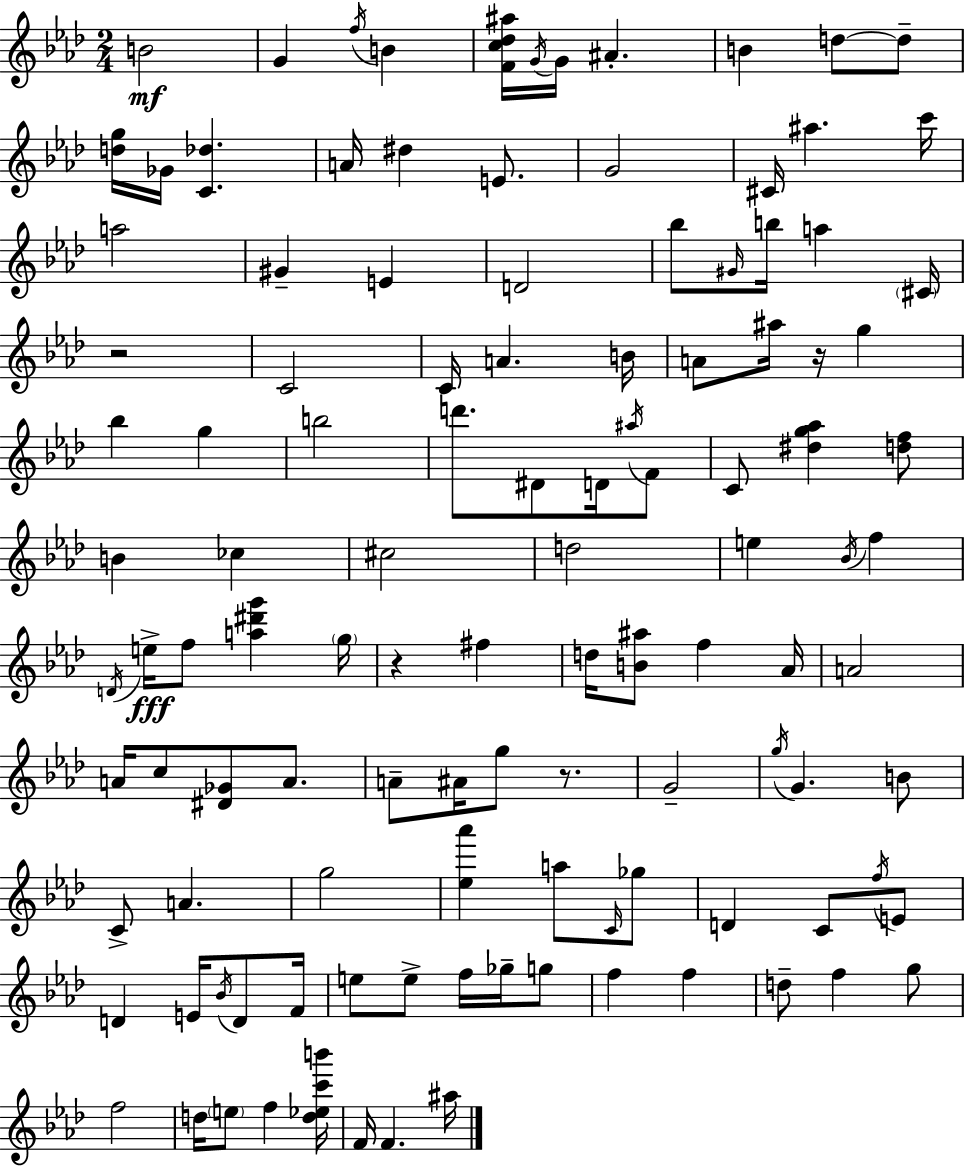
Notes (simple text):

B4/h G4/q {F5/s} B4/q [F4,C5,Db5,A#5]/s {G4/s} G4/s A#4/q. B4/q D5/e D5/e [D5,G5]/s Gb4/s [C4,Db5]/q. A4/s D#5/q E4/e. G4/h C#4/s A#5/q. C6/s A5/h G#4/q E4/q D4/h Bb5/e {G#4/s} B5/s A5/q C#4/s R/h C4/h C4/s A4/q. B4/s A4/e A#5/s R/s G5/q Bb5/q G5/q B5/h D6/e. D#4/e D4/s {A#5/s} F4/e C4/e [D#5,G5,Ab5]/q [D5,F5]/e B4/q Cb5/q C#5/h D5/h E5/q {Bb4/s} F5/q {D4/s} E5/s F5/e [A5,D#6,G6]/q G5/s R/q F#5/q D5/s [B4,A#5]/e F5/q Ab4/s A4/h A4/s C5/e [D#4,Gb4]/e A4/e. A4/e A#4/s G5/e R/e. G4/h {G5/s} G4/q. B4/e C4/e A4/q. G5/h [Eb5,Ab6]/q A5/e {C4/s} Gb5/e D4/q C4/e {F5/s} E4/e D4/q E4/s {Bb4/s} D4/e F4/s E5/e E5/e F5/s Gb5/s G5/e F5/q F5/q D5/e F5/q G5/e F5/h D5/s E5/e F5/q [D5,Eb5,C6,B6]/s F4/s F4/q. A#5/s